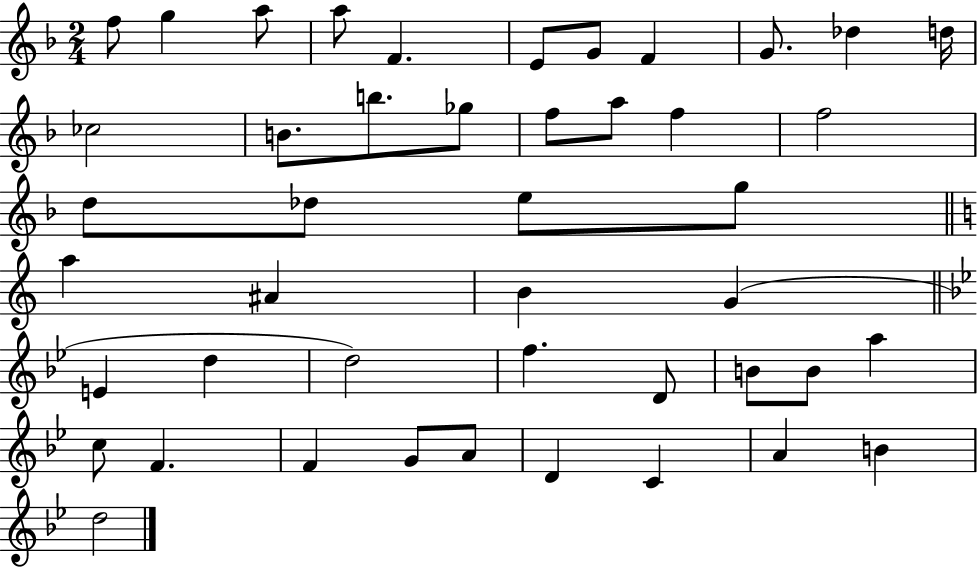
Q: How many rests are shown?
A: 0